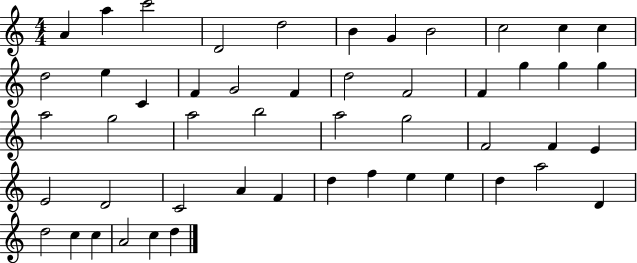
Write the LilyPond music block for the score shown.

{
  \clef treble
  \numericTimeSignature
  \time 4/4
  \key c \major
  a'4 a''4 c'''2 | d'2 d''2 | b'4 g'4 b'2 | c''2 c''4 c''4 | \break d''2 e''4 c'4 | f'4 g'2 f'4 | d''2 f'2 | f'4 g''4 g''4 g''4 | \break a''2 g''2 | a''2 b''2 | a''2 g''2 | f'2 f'4 e'4 | \break e'2 d'2 | c'2 a'4 f'4 | d''4 f''4 e''4 e''4 | d''4 a''2 d'4 | \break d''2 c''4 c''4 | a'2 c''4 d''4 | \bar "|."
}